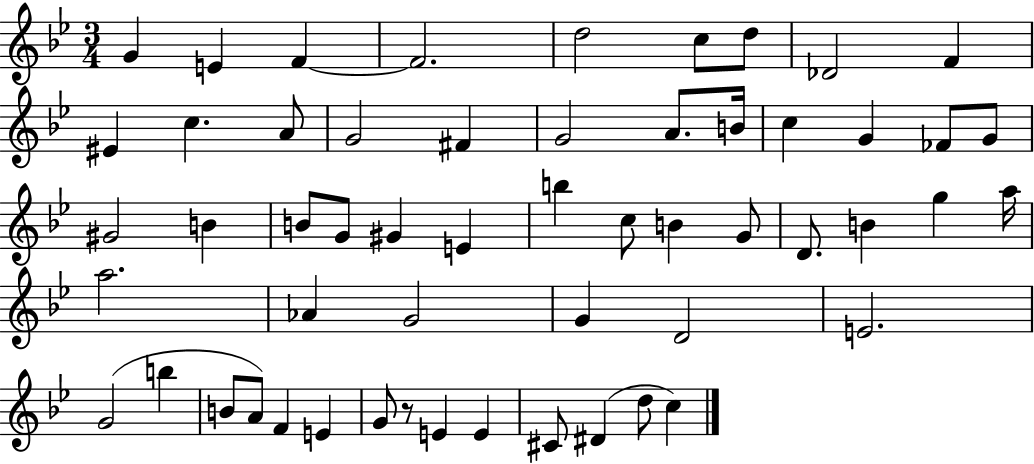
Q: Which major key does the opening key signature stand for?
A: Bb major